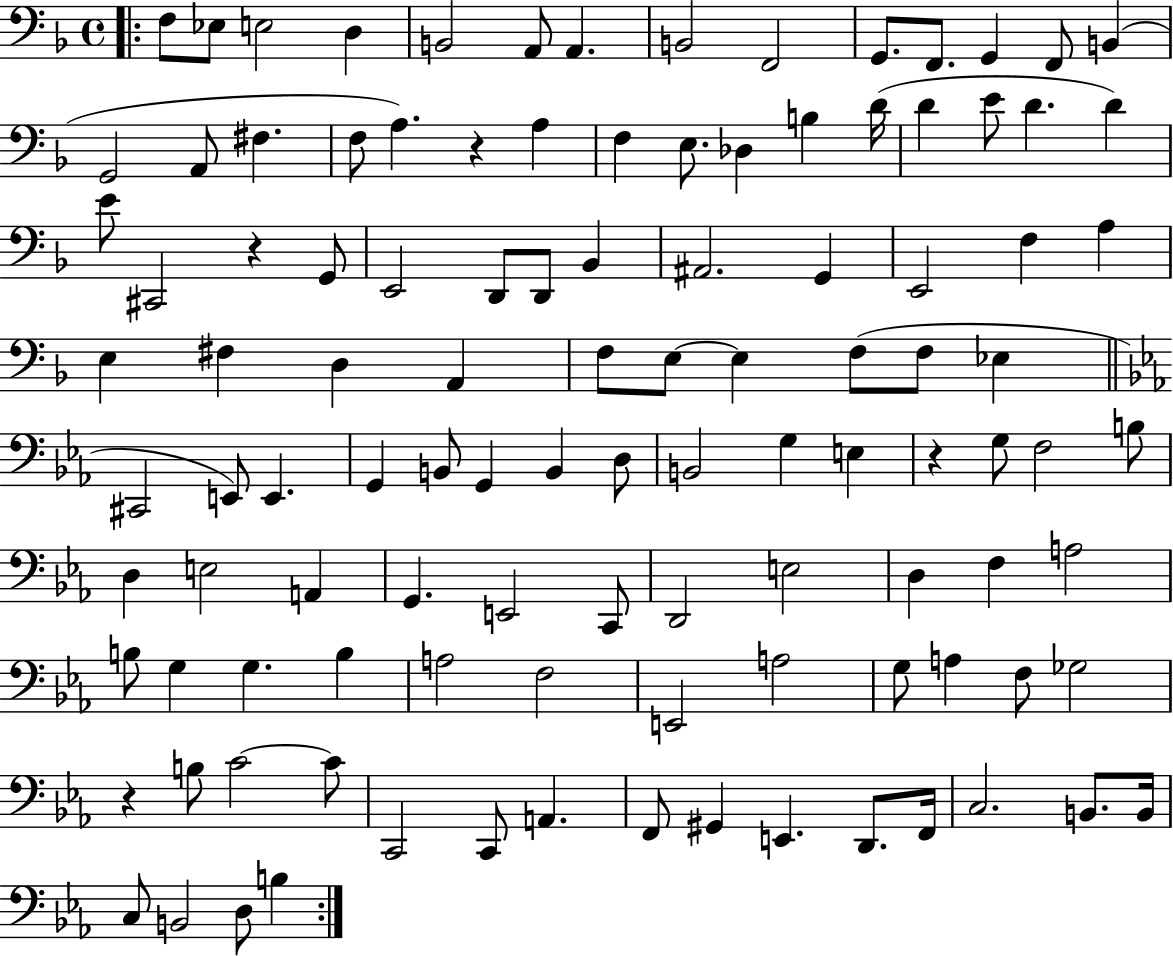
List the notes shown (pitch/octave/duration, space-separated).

F3/e Eb3/e E3/h D3/q B2/h A2/e A2/q. B2/h F2/h G2/e. F2/e. G2/q F2/e B2/q G2/h A2/e F#3/q. F3/e A3/q. R/q A3/q F3/q E3/e. Db3/q B3/q D4/s D4/q E4/e D4/q. D4/q E4/e C#2/h R/q G2/e E2/h D2/e D2/e Bb2/q A#2/h. G2/q E2/h F3/q A3/q E3/q F#3/q D3/q A2/q F3/e E3/e E3/q F3/e F3/e Eb3/q C#2/h E2/e E2/q. G2/q B2/e G2/q B2/q D3/e B2/h G3/q E3/q R/q G3/e F3/h B3/e D3/q E3/h A2/q G2/q. E2/h C2/e D2/h E3/h D3/q F3/q A3/h B3/e G3/q G3/q. B3/q A3/h F3/h E2/h A3/h G3/e A3/q F3/e Gb3/h R/q B3/e C4/h C4/e C2/h C2/e A2/q. F2/e G#2/q E2/q. D2/e. F2/s C3/h. B2/e. B2/s C3/e B2/h D3/e B3/q